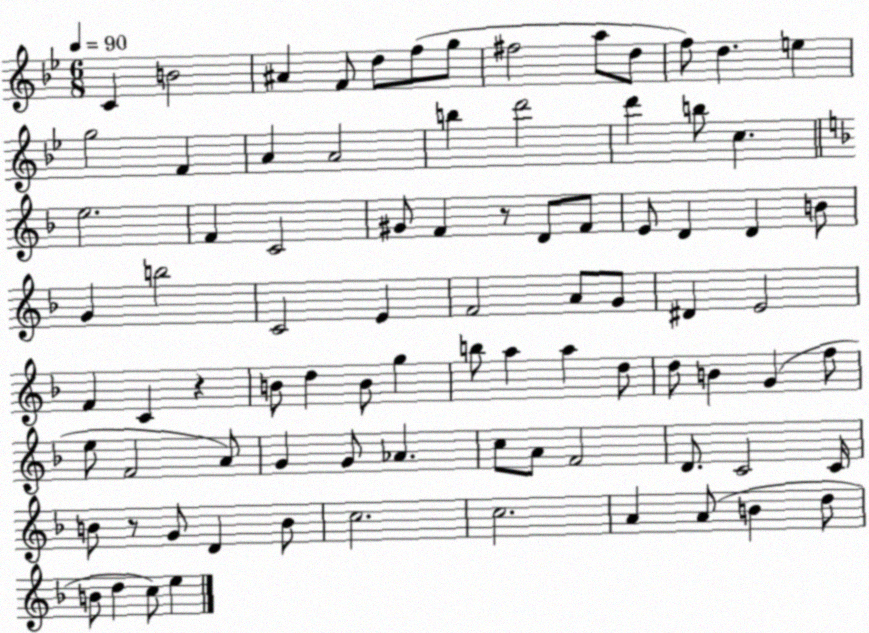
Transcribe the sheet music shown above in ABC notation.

X:1
T:
M:6/8
L:1/8
Q:1/4=90
K:Bb
C2 =B4 | ^A2 F d (f g | ^f4 a d | f) d3 =e2 |
g4 F2 | A2 A4 | =b2 d'4 | d'2 =b c3 ||
K:F
e6 | F2 C4 | ^G F2 z D F | E D2 D2 =B |
G2 =b4 | C4 E2 | F4 A G | ^D2 E4 |
F2 C2 z2 | =B d2 =B g2 | =b a2 a2 d | d =B2 (G2 f |
e F4 A) | G2 G _A3 | c A F4 | D3/2 C4 C/2 |
=B z G D2 =B | c6 | c6 | A2 (A =B2 d |
=B d2 c) e2 |]